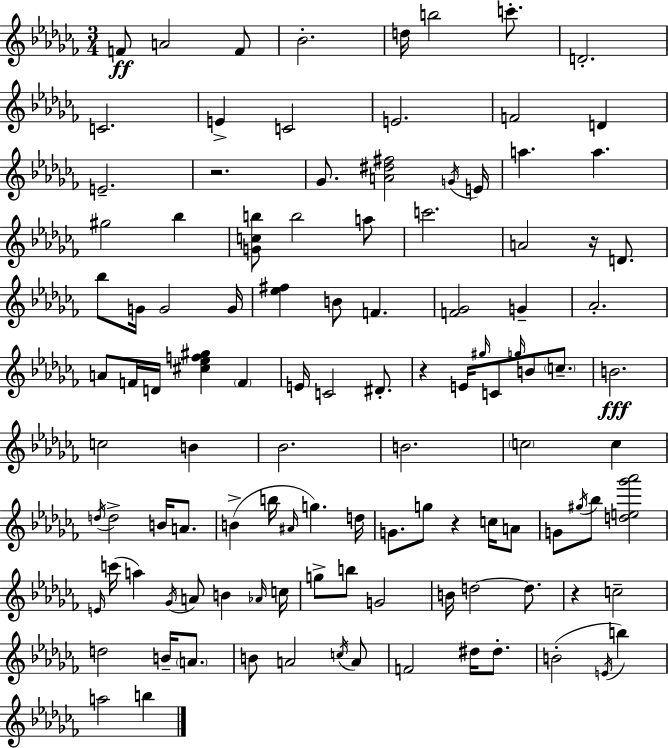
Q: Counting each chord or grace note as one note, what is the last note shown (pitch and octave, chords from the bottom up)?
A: B5